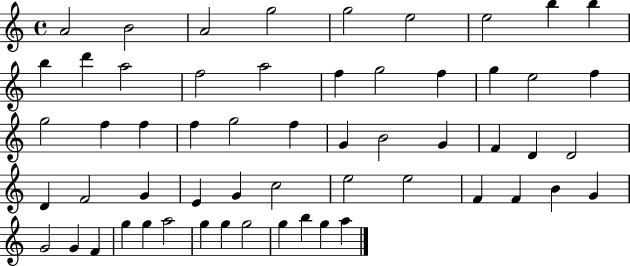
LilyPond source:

{
  \clef treble
  \time 4/4
  \defaultTimeSignature
  \key c \major
  a'2 b'2 | a'2 g''2 | g''2 e''2 | e''2 b''4 b''4 | \break b''4 d'''4 a''2 | f''2 a''2 | f''4 g''2 f''4 | g''4 e''2 f''4 | \break g''2 f''4 f''4 | f''4 g''2 f''4 | g'4 b'2 g'4 | f'4 d'4 d'2 | \break d'4 f'2 g'4 | e'4 g'4 c''2 | e''2 e''2 | f'4 f'4 b'4 g'4 | \break g'2 g'4 f'4 | g''4 g''4 a''2 | g''4 g''4 g''2 | g''4 b''4 g''4 a''4 | \break \bar "|."
}